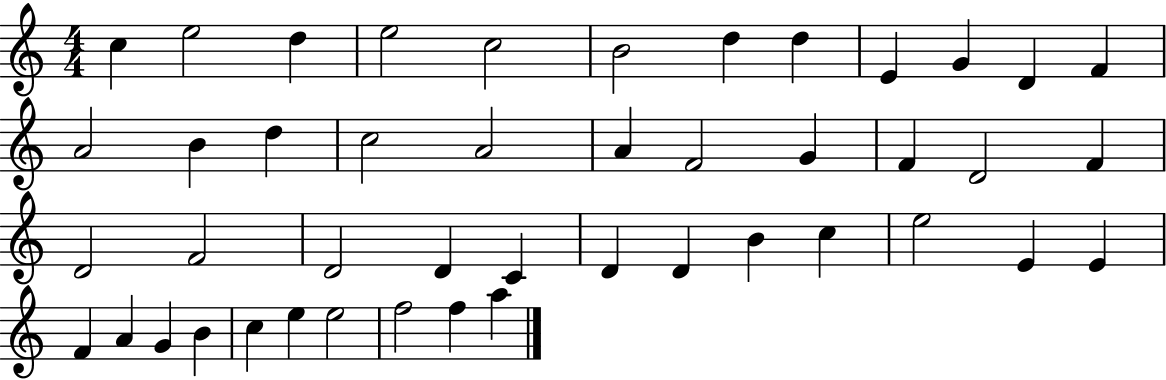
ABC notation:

X:1
T:
M:4/4
L:1/8
K:C
c2 e4 d2 | e4 c4 | B4 d2 d2 | E2 G2 D2 F2 |
A4 B2 d2 | c4 A4 | A2 F4 G2 | F2 D4 F2 |
D4 F4 | D4 D2 C2 | D2 D2 B2 c2 | e4 E2 E2 |
F2 A2 G2 B2 | c2 e2 e4 | f4 f2 a2 |]